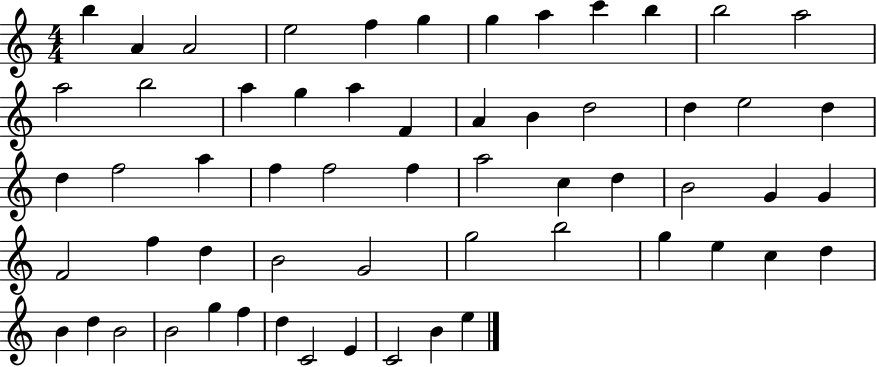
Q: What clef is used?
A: treble